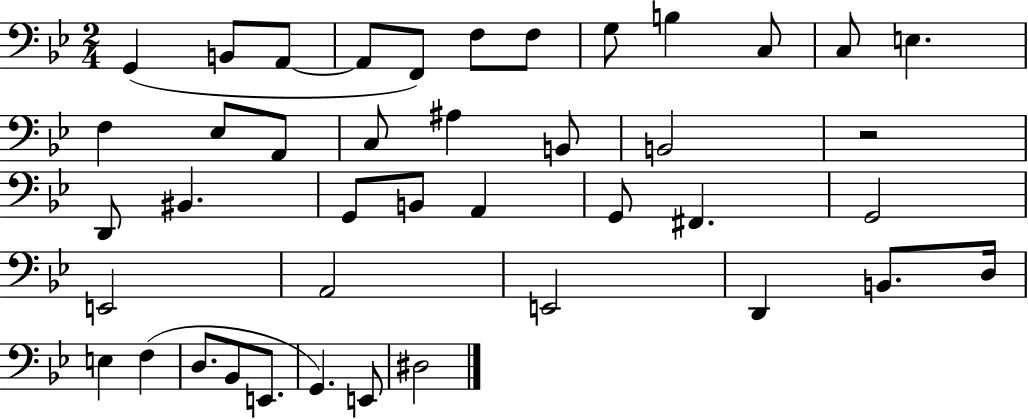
{
  \clef bass
  \numericTimeSignature
  \time 2/4
  \key bes \major
  g,4( b,8 a,8~ | a,8 f,8) f8 f8 | g8 b4 c8 | c8 e4. | \break f4 ees8 a,8 | c8 ais4 b,8 | b,2 | r2 | \break d,8 bis,4. | g,8 b,8 a,4 | g,8 fis,4. | g,2 | \break e,2 | a,2 | e,2 | d,4 b,8. d16 | \break e4 f4( | d8. bes,8 e,8. | g,4.) e,8 | dis2 | \break \bar "|."
}